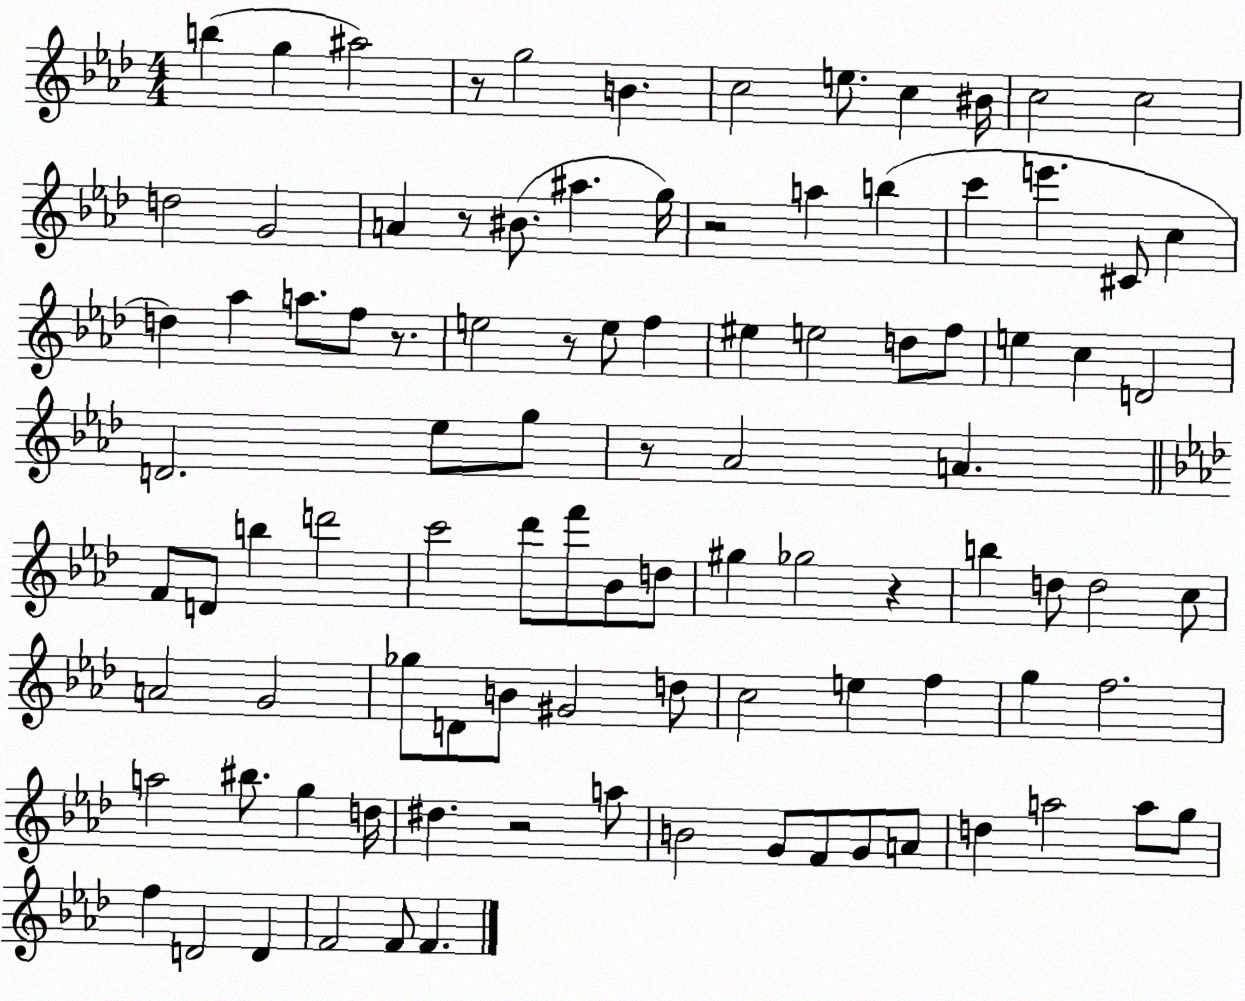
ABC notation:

X:1
T:
M:4/4
L:1/8
K:Ab
(=b2 g2 ^a4) | z g4 =B3 | c4 =e3/2 c2 ^B/2 | c4 c4 |
=d4 G4 | =A2 z (^B3/2 ^a3 g/2) | z4 =a2 (=b2 | c'2 =e'3 ^C =c2 |
=d2) a2 =a3/2 f z3/2 | =e4 z =e f2 | ^e2 =e4 =d f | =e2 c2 =D4 |
=D6 e g | z A4 =A3 ||
K:Ab
F =D =b2 =d'4 | c'4 d' f' B =d | ^g2 _g4 z2 | =b2 =d =d4 c |
=A4 G4 | _g =D =B ^G4 =d | c4 =e2 f2 | g2 f6 |
=a4 ^b3/2 g2 =d/2 | ^d3 z4 =a | =B4 G F G =A | =d2 =a4 =a g |
f2 =D4 =D2 | F4 F F3 |]